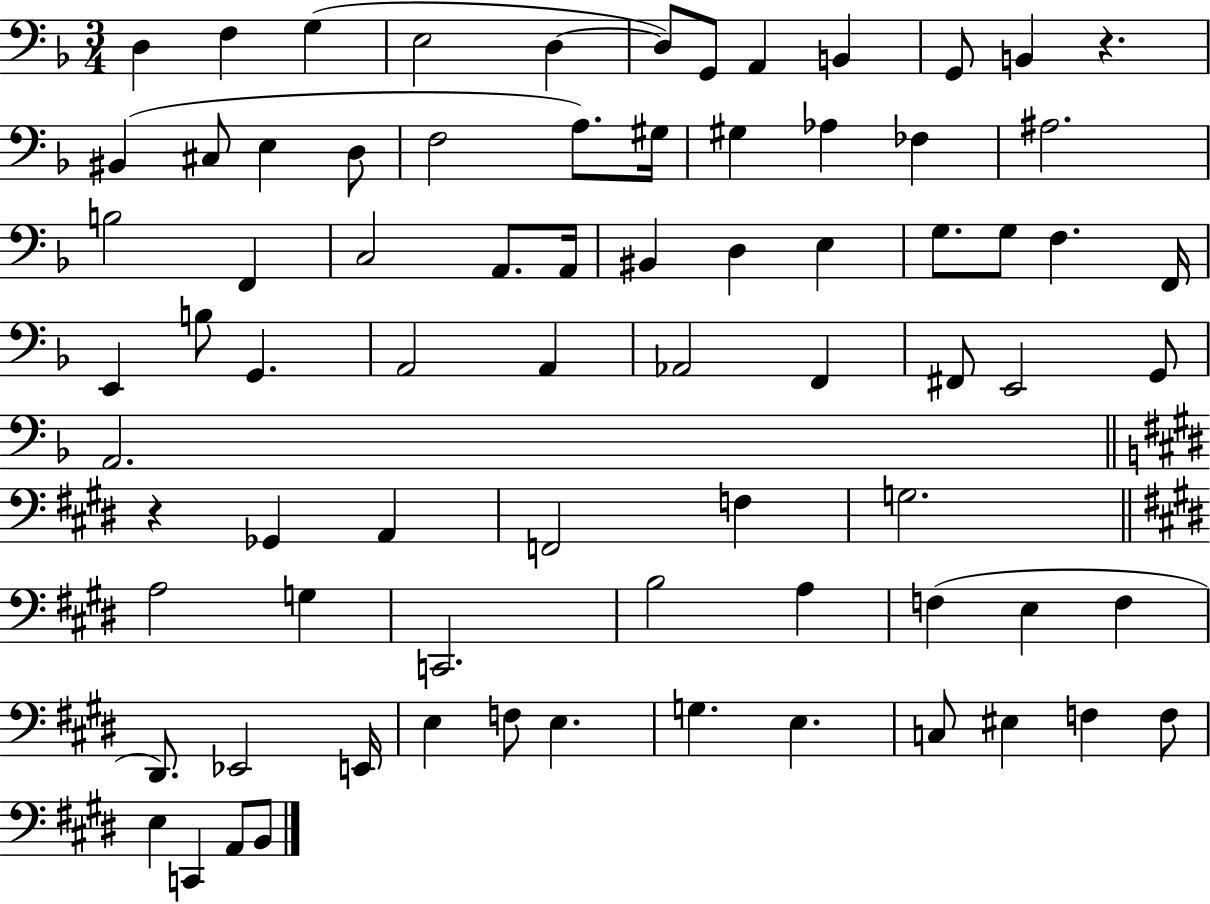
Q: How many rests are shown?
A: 2